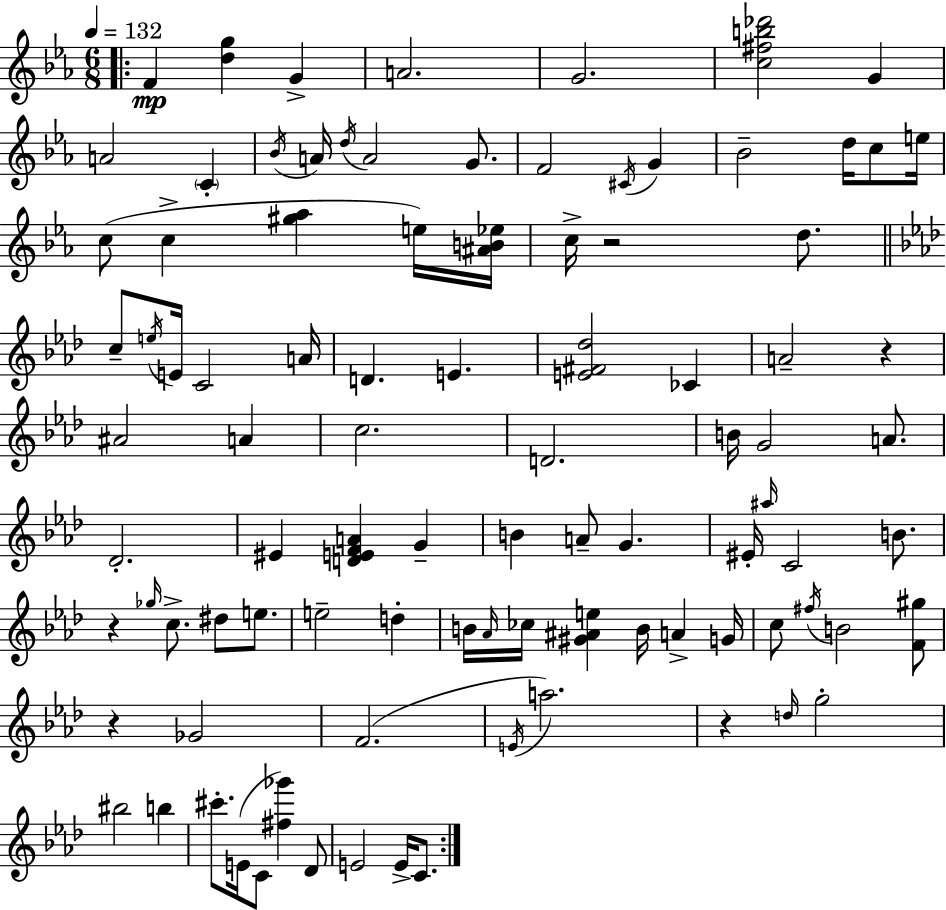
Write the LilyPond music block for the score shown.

{
  \clef treble
  \numericTimeSignature
  \time 6/8
  \key ees \major
  \tempo 4 = 132
  \repeat volta 2 { \bar ".|:" f'4\mp <d'' g''>4 g'4-> | a'2. | g'2. | <c'' fis'' b'' des'''>2 g'4 | \break a'2 \parenthesize c'4-. | \acciaccatura { bes'16 } a'16 \acciaccatura { d''16 } a'2 g'8. | f'2 \acciaccatura { cis'16 } g'4 | bes'2-- d''16 c''8 e''16 | \break c''8( c''4-> <gis'' aes''>4 e''16) <ais' b' ees''>16 | c''16-> r2 d''8. | \bar "||" \break \key aes \major c''8-- \acciaccatura { e''16 } e'16 c'2 a'16 | d'4. e'4. | <e' fis' des''>2 ces'4 | a'2-- r4 | \break ais'2 a'4 | c''2. | d'2. | b'16 g'2 a'8. | \break des'2.-. | eis'4 <d' e' f' a'>4 g'4-- | b'4 a'8-- g'4. | eis'16-. \grace { ais''16 } c'2 b'8. | \break r4 \grace { ges''16 } c''8.-> dis''8 e''8. | e''2-- d''4-. | b'16 \grace { aes'16 } ces''16 <gis' ais' e''>4 b'16 a'4-> g'16 | c''8 \acciaccatura { fis''16 } b'2 <f' gis''>8 | \break r4 ges'2 | f'2.( | \acciaccatura { e'16 } a''2.) | r4 \grace { d''16 } g''2-. | \break bis''2 b''4 | cis'''8.-. e'16( c'8 <fis'' ges'''>4) des'8 | e'2 e'16-> c'8. | }
}